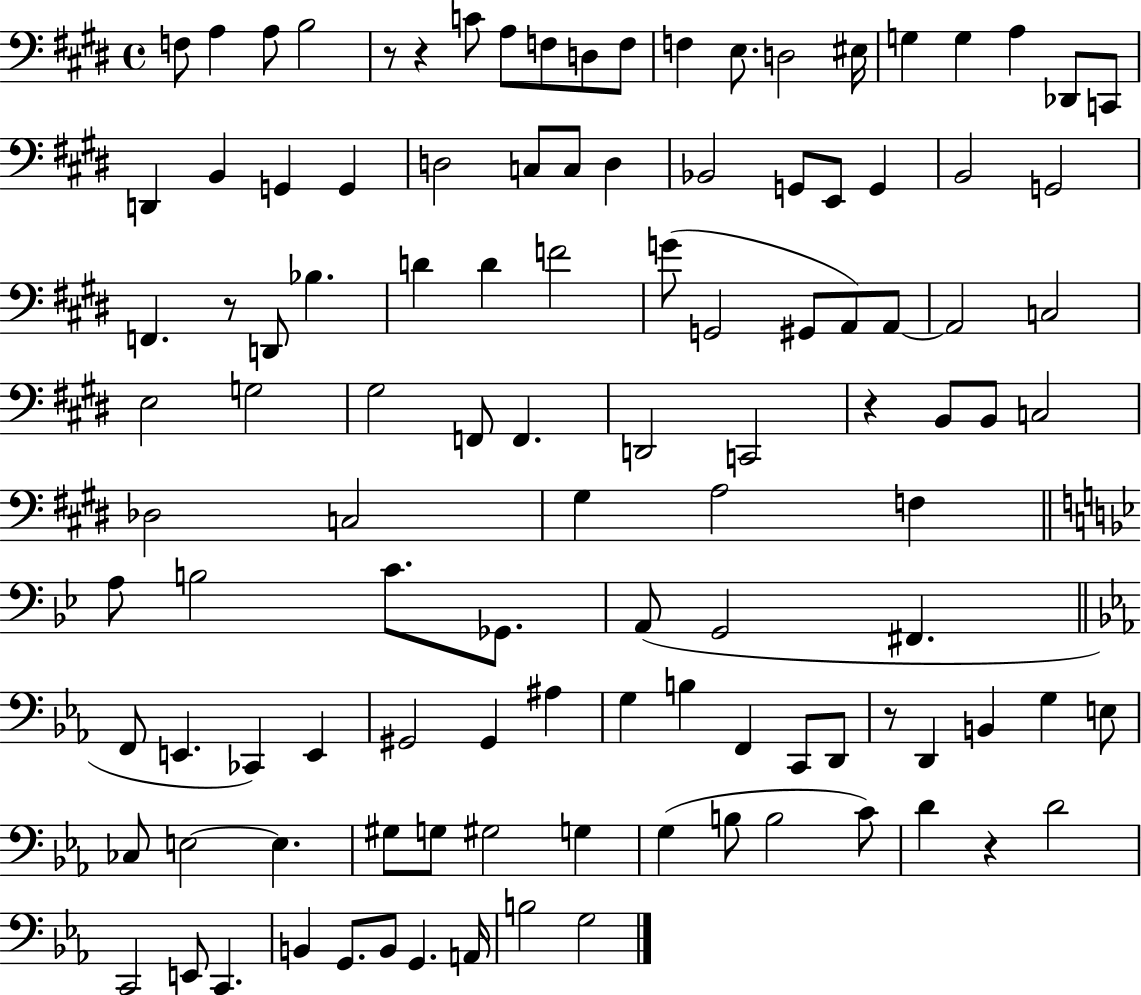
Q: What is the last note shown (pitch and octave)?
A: G3